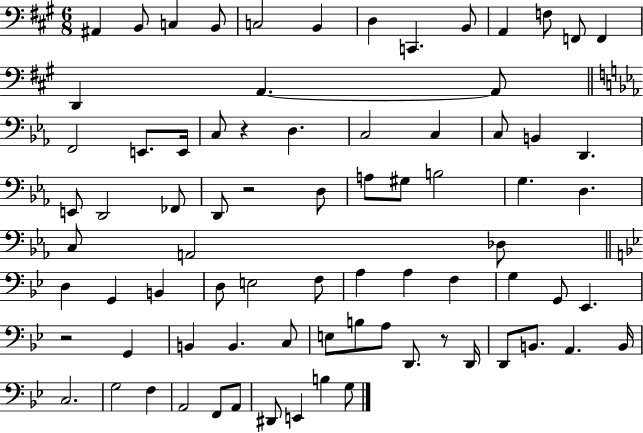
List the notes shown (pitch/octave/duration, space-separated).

A#2/q B2/e C3/q B2/e C3/h B2/q D3/q C2/q. B2/e A2/q F3/e F2/e F2/q D2/q A2/q. A2/e F2/h E2/e. E2/s C3/e R/q D3/q. C3/h C3/q C3/e B2/q D2/q. E2/e D2/h Fb2/e D2/e R/h D3/e A3/e G#3/e B3/h G3/q. D3/q. C3/e A2/h Db3/e D3/q G2/q B2/q D3/e E3/h F3/e A3/q A3/q F3/q G3/q G2/e Eb2/q. R/h G2/q B2/q B2/q. C3/e E3/e B3/e A3/e D2/e. R/e D2/s D2/e B2/e. A2/q. B2/s C3/h. G3/h F3/q A2/h F2/e A2/e D#2/e E2/q B3/q G3/e